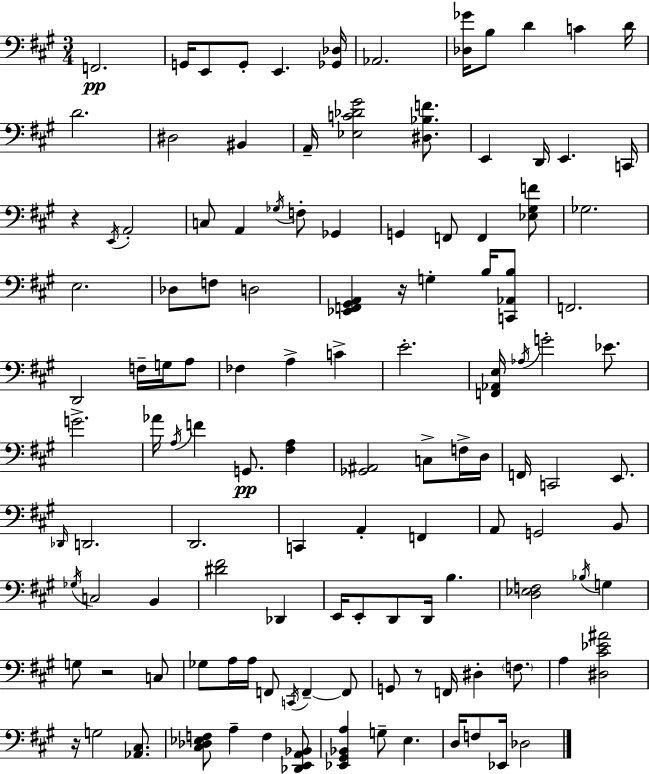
F2/h. G2/s E2/e G2/e E2/q. [Gb2,Db3]/s Ab2/h. [Db3,Gb4]/s B3/e D4/q C4/q D4/s D4/h. D#3/h B#2/q A2/s [Eb3,C4,Db4,G#4]/h [D#3,Bb3,F4]/e. E2/q D2/s E2/q. C2/s R/q {E2/s} A2/h C3/e A2/q {Gb3/s} F3/e Gb2/q G2/q F2/e F2/q [Eb3,G#3,F4]/e Gb3/h. E3/h. Db3/e F3/e D3/h [Eb2,F2,G#2,A2]/q R/s G3/q B3/s [C2,Ab2,B3]/e F2/h. D2/h F3/s G3/s A3/e Fb3/q A3/q C4/q E4/h. [F2,Ab2,E3]/s {Ab3/s} G4/h Eb4/e. G4/h. Ab4/s {A3/s} F4/q G2/e. [F#3,A3]/q [Gb2,A#2]/h C3/e F3/s D3/s F2/s C2/h E2/e. {Db2/s} D2/h. D2/h. C2/q A2/q F2/q A2/e G2/h B2/e {Gb3/s} C3/h B2/q [D#4,F#4]/h Db2/q E2/s E2/e D2/e D2/s B3/q. [D3,Eb3,F3]/h {Bb3/s} G3/q G3/e R/h C3/e Gb3/e A3/s A3/s F2/e {C2/s} F2/q F2/e G2/e R/e F2/s D#3/q F3/e. A3/q [D#3,C#4,Eb4,A#4]/h R/s G3/h [Ab2,C#3]/e. [C#3,Db3,Eb3,F3]/e A3/q F3/q [Db2,E2,A2,Bb2]/e [Eb2,G#2,Bb2,A3]/q G3/e E3/q. D3/s F3/e Eb2/s Db3/h